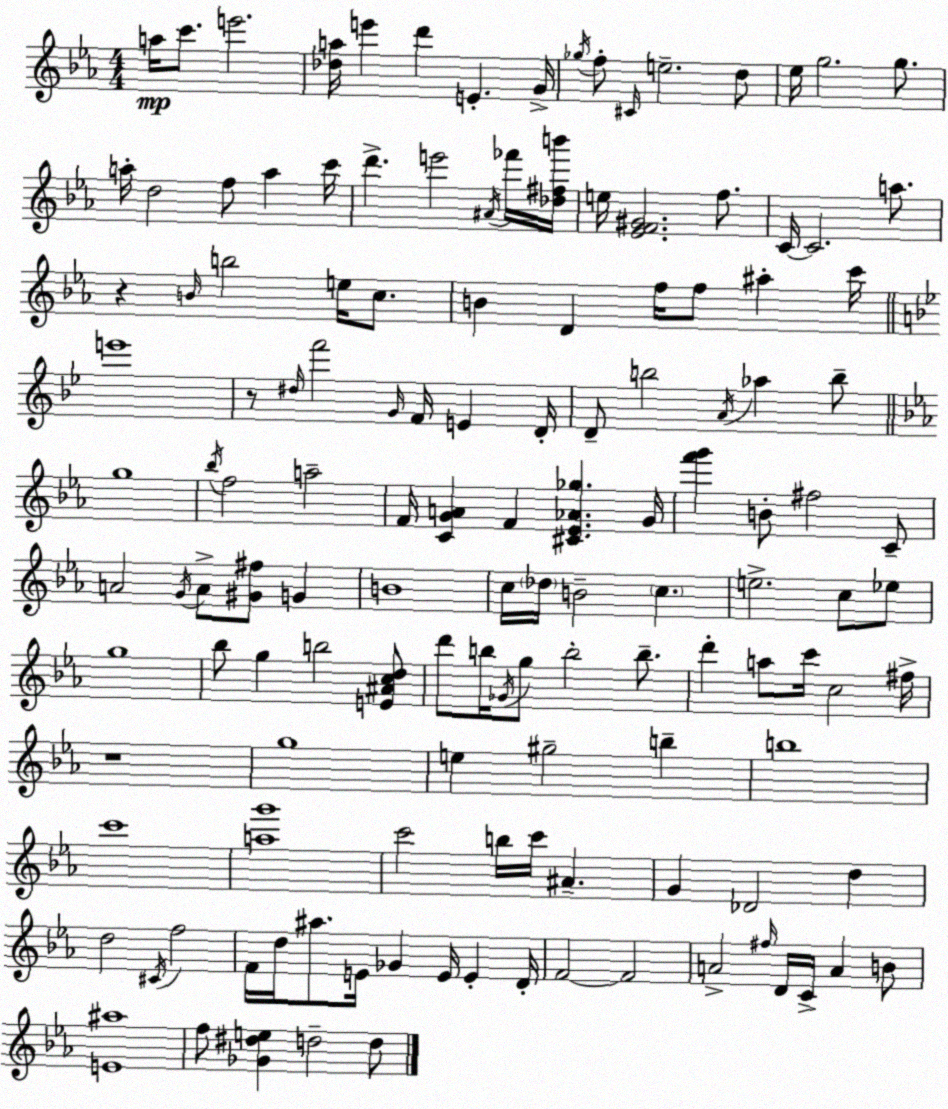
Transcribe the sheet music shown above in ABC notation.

X:1
T:
M:4/4
L:1/8
K:Eb
!mp!=a/2 c'3/2 =e'6 | [_d=a]/2 =e'2 =d'2 .=E3 !accent!G/2 | {/_g/2} .f {^C/2} !tenuto!=e6 d | e/2 g6 g3/2 |
.=a/2 d4 f =a2 c'/2 | !accent!d'3 =e'4 {/^A/2} _f'/2 [_d^f=b']/2 | =e/2 [_EF^G]6 f3/2 | C/2- C6 =a3/2 |
z2 {=B/2} =b4 =e/2 c3/2 | =B2 D2 f/2 f .^a2 c'/2 ||
K:Bb
=e'8 | z {^d/2} f'4 {G/2} F/2 =E2 .=D/2 | !tenuto!D =b4 {/A/2} _a2 !tenuto!=b ||
K:Cm
g8 | {/b/2} f4 !tenuto!=a4 | F/2 [CG=A]2 F2 [^CE_A_g]3 =G/2 | [f'g']2 .=B ^f4 !tenuto!C |
=A4 {/G/2} !accent!=A [^G^f] =G2 | =B8 | c/2 _d/2 !tenuto!=B4 c3 | !accent!=e6 c _e |
g8 | b g2 =b4 [=E^Acd] | d' =b/2 {/_G/2} =g .=b4 !tenuto!=b3/2 | .d'2 =a c'/2 c4 !accent!^f/2 |
z8 | g8 | =e2 !tenuto!^g4 !tenuto!=b2 | =b8 |
c'8 | [=ag']8 | c'4 =b/2 c'/2 !tenuto!^A3 | G2 _D4 =d2 |
d4 {/^C/2} f4 | F/2 d/2 ^a3/2 =E/2 _G2 =E/2 .=E2 .D/2 | F4- F4 | !accent!=A4 {^f/2} D/2 !accent!C/2 =A2 =B |
[=E^a]8 | f [_G^d=e]2 !tenuto!=d4 =d |]